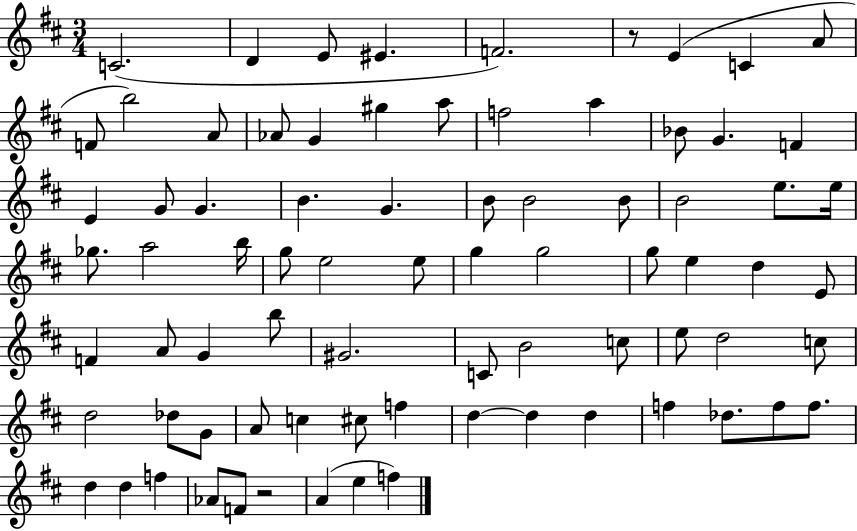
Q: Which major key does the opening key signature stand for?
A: D major